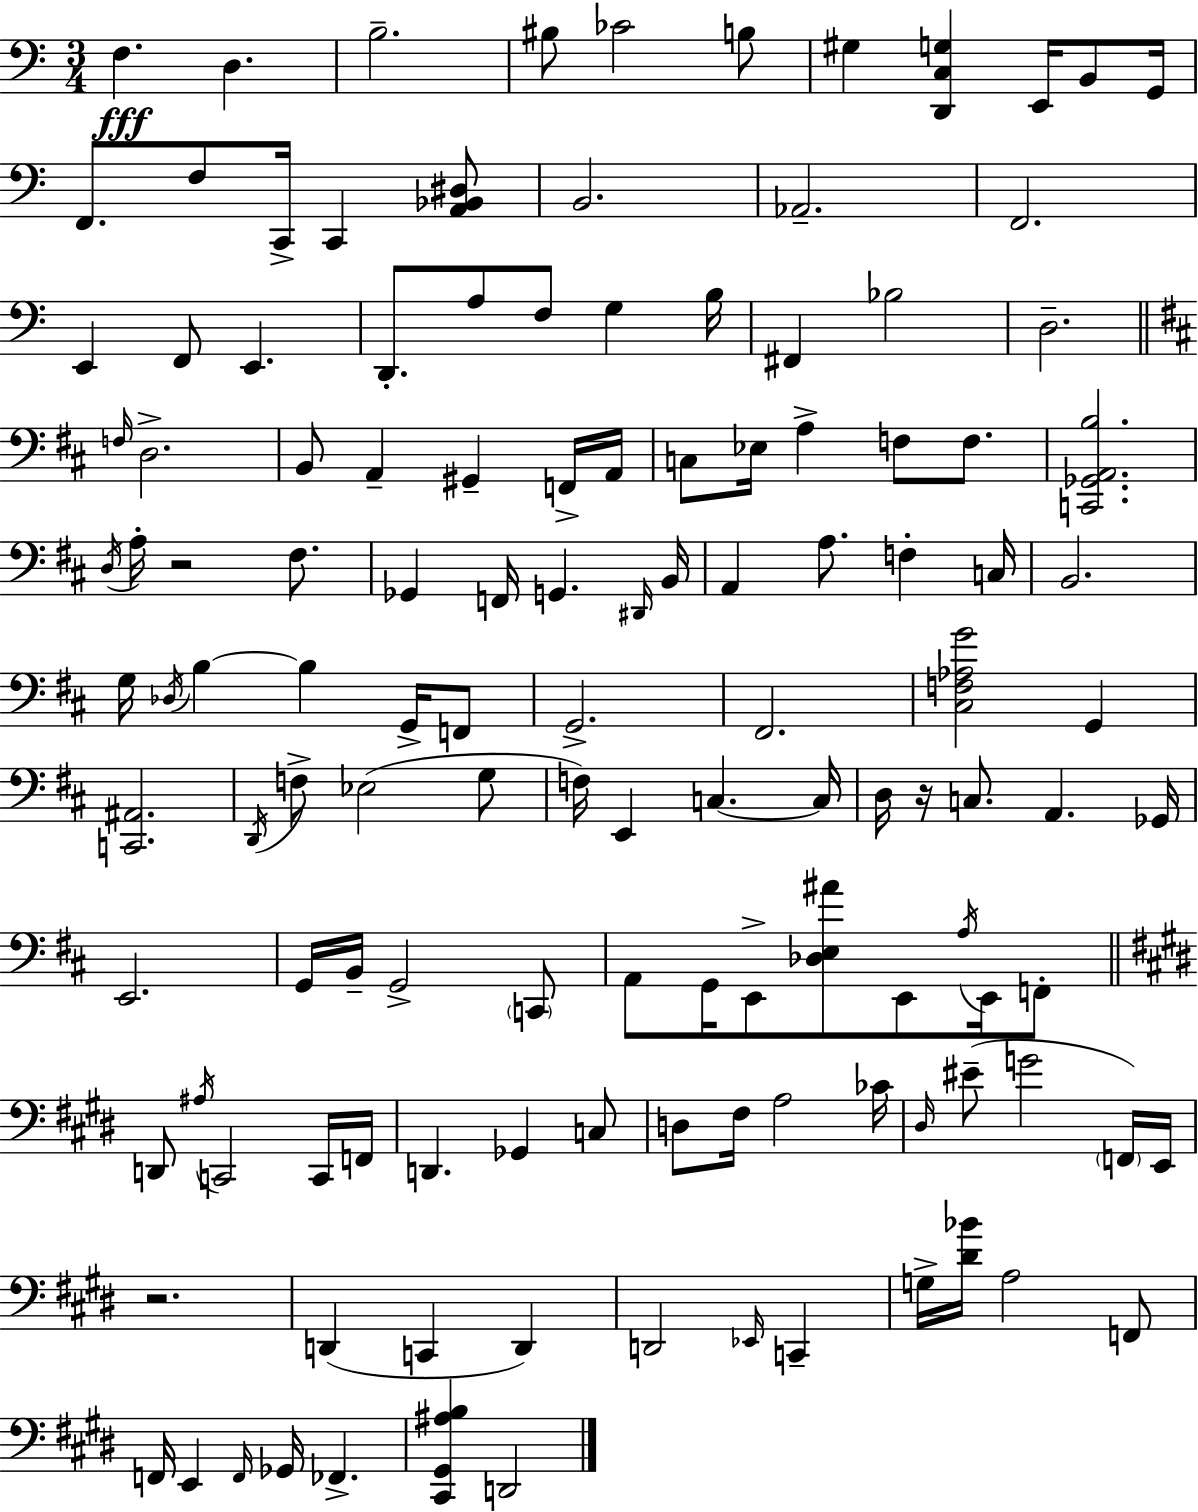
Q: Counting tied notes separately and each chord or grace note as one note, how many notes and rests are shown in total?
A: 129